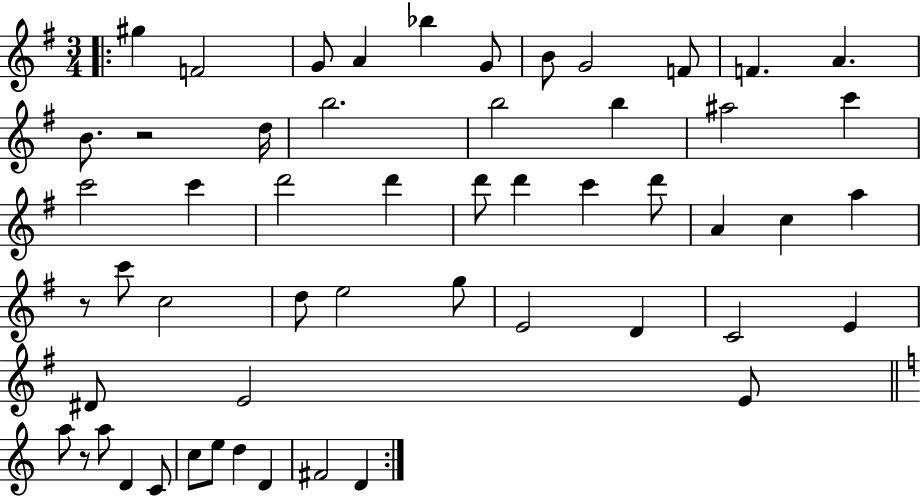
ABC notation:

X:1
T:
M:3/4
L:1/8
K:G
|: ^g2 =F4 | G A2 _b2 G | B G4 =F | =F3 A3 |
B3/2 z4 d/2 | b6 | b4 b2 | ^a4 c'2 |
c'4 c'2 | d'4 d'2 | d' d'2 c'2 d' | A2 c2 a2 |
z c' c4 | d e4 g | E4 D2 | C4 E2 |
^D E4 E ||
K:C
a z a D2 C | c e d2 D2 | ^F4 D2 :|